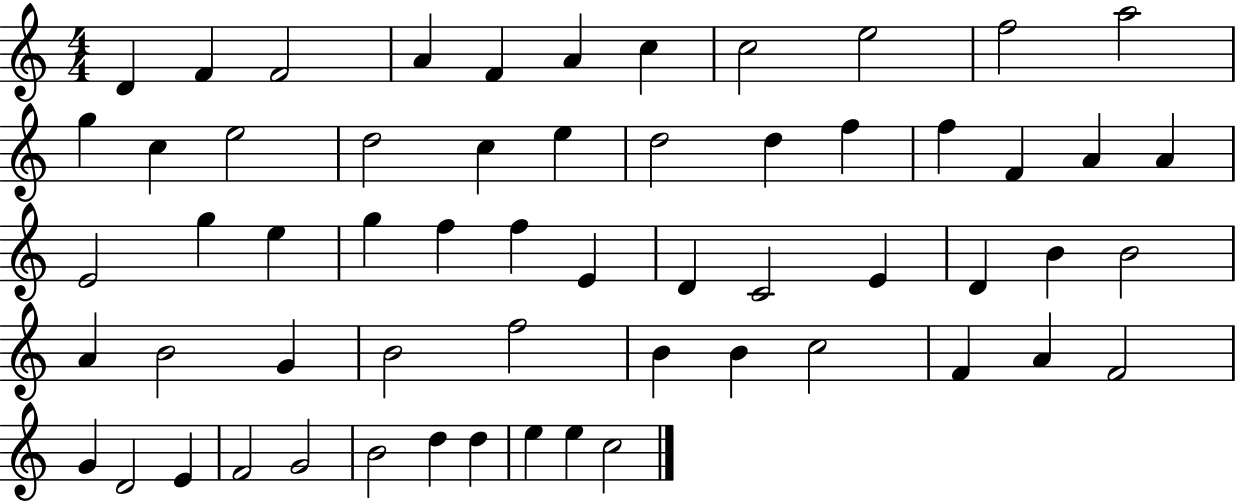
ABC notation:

X:1
T:
M:4/4
L:1/8
K:C
D2 F2 F4 | A2 F2 A2 c2 | c4 e4 | f4 a4 |
g2 c2 e4 | d4 c2 e2 | d4 d2 f2 | f2 F2 A2 A2 |
E4 g2 e2 | g2 f2 f2 E2 | D2 C4 E2 | D2 B2 B4 |
A2 B4 G2 | B4 f4 | B2 B2 c4 | F2 A2 F4 |
G2 D4 E2 | F4 G4 | B4 d2 d2 | e2 e2 c4 |]